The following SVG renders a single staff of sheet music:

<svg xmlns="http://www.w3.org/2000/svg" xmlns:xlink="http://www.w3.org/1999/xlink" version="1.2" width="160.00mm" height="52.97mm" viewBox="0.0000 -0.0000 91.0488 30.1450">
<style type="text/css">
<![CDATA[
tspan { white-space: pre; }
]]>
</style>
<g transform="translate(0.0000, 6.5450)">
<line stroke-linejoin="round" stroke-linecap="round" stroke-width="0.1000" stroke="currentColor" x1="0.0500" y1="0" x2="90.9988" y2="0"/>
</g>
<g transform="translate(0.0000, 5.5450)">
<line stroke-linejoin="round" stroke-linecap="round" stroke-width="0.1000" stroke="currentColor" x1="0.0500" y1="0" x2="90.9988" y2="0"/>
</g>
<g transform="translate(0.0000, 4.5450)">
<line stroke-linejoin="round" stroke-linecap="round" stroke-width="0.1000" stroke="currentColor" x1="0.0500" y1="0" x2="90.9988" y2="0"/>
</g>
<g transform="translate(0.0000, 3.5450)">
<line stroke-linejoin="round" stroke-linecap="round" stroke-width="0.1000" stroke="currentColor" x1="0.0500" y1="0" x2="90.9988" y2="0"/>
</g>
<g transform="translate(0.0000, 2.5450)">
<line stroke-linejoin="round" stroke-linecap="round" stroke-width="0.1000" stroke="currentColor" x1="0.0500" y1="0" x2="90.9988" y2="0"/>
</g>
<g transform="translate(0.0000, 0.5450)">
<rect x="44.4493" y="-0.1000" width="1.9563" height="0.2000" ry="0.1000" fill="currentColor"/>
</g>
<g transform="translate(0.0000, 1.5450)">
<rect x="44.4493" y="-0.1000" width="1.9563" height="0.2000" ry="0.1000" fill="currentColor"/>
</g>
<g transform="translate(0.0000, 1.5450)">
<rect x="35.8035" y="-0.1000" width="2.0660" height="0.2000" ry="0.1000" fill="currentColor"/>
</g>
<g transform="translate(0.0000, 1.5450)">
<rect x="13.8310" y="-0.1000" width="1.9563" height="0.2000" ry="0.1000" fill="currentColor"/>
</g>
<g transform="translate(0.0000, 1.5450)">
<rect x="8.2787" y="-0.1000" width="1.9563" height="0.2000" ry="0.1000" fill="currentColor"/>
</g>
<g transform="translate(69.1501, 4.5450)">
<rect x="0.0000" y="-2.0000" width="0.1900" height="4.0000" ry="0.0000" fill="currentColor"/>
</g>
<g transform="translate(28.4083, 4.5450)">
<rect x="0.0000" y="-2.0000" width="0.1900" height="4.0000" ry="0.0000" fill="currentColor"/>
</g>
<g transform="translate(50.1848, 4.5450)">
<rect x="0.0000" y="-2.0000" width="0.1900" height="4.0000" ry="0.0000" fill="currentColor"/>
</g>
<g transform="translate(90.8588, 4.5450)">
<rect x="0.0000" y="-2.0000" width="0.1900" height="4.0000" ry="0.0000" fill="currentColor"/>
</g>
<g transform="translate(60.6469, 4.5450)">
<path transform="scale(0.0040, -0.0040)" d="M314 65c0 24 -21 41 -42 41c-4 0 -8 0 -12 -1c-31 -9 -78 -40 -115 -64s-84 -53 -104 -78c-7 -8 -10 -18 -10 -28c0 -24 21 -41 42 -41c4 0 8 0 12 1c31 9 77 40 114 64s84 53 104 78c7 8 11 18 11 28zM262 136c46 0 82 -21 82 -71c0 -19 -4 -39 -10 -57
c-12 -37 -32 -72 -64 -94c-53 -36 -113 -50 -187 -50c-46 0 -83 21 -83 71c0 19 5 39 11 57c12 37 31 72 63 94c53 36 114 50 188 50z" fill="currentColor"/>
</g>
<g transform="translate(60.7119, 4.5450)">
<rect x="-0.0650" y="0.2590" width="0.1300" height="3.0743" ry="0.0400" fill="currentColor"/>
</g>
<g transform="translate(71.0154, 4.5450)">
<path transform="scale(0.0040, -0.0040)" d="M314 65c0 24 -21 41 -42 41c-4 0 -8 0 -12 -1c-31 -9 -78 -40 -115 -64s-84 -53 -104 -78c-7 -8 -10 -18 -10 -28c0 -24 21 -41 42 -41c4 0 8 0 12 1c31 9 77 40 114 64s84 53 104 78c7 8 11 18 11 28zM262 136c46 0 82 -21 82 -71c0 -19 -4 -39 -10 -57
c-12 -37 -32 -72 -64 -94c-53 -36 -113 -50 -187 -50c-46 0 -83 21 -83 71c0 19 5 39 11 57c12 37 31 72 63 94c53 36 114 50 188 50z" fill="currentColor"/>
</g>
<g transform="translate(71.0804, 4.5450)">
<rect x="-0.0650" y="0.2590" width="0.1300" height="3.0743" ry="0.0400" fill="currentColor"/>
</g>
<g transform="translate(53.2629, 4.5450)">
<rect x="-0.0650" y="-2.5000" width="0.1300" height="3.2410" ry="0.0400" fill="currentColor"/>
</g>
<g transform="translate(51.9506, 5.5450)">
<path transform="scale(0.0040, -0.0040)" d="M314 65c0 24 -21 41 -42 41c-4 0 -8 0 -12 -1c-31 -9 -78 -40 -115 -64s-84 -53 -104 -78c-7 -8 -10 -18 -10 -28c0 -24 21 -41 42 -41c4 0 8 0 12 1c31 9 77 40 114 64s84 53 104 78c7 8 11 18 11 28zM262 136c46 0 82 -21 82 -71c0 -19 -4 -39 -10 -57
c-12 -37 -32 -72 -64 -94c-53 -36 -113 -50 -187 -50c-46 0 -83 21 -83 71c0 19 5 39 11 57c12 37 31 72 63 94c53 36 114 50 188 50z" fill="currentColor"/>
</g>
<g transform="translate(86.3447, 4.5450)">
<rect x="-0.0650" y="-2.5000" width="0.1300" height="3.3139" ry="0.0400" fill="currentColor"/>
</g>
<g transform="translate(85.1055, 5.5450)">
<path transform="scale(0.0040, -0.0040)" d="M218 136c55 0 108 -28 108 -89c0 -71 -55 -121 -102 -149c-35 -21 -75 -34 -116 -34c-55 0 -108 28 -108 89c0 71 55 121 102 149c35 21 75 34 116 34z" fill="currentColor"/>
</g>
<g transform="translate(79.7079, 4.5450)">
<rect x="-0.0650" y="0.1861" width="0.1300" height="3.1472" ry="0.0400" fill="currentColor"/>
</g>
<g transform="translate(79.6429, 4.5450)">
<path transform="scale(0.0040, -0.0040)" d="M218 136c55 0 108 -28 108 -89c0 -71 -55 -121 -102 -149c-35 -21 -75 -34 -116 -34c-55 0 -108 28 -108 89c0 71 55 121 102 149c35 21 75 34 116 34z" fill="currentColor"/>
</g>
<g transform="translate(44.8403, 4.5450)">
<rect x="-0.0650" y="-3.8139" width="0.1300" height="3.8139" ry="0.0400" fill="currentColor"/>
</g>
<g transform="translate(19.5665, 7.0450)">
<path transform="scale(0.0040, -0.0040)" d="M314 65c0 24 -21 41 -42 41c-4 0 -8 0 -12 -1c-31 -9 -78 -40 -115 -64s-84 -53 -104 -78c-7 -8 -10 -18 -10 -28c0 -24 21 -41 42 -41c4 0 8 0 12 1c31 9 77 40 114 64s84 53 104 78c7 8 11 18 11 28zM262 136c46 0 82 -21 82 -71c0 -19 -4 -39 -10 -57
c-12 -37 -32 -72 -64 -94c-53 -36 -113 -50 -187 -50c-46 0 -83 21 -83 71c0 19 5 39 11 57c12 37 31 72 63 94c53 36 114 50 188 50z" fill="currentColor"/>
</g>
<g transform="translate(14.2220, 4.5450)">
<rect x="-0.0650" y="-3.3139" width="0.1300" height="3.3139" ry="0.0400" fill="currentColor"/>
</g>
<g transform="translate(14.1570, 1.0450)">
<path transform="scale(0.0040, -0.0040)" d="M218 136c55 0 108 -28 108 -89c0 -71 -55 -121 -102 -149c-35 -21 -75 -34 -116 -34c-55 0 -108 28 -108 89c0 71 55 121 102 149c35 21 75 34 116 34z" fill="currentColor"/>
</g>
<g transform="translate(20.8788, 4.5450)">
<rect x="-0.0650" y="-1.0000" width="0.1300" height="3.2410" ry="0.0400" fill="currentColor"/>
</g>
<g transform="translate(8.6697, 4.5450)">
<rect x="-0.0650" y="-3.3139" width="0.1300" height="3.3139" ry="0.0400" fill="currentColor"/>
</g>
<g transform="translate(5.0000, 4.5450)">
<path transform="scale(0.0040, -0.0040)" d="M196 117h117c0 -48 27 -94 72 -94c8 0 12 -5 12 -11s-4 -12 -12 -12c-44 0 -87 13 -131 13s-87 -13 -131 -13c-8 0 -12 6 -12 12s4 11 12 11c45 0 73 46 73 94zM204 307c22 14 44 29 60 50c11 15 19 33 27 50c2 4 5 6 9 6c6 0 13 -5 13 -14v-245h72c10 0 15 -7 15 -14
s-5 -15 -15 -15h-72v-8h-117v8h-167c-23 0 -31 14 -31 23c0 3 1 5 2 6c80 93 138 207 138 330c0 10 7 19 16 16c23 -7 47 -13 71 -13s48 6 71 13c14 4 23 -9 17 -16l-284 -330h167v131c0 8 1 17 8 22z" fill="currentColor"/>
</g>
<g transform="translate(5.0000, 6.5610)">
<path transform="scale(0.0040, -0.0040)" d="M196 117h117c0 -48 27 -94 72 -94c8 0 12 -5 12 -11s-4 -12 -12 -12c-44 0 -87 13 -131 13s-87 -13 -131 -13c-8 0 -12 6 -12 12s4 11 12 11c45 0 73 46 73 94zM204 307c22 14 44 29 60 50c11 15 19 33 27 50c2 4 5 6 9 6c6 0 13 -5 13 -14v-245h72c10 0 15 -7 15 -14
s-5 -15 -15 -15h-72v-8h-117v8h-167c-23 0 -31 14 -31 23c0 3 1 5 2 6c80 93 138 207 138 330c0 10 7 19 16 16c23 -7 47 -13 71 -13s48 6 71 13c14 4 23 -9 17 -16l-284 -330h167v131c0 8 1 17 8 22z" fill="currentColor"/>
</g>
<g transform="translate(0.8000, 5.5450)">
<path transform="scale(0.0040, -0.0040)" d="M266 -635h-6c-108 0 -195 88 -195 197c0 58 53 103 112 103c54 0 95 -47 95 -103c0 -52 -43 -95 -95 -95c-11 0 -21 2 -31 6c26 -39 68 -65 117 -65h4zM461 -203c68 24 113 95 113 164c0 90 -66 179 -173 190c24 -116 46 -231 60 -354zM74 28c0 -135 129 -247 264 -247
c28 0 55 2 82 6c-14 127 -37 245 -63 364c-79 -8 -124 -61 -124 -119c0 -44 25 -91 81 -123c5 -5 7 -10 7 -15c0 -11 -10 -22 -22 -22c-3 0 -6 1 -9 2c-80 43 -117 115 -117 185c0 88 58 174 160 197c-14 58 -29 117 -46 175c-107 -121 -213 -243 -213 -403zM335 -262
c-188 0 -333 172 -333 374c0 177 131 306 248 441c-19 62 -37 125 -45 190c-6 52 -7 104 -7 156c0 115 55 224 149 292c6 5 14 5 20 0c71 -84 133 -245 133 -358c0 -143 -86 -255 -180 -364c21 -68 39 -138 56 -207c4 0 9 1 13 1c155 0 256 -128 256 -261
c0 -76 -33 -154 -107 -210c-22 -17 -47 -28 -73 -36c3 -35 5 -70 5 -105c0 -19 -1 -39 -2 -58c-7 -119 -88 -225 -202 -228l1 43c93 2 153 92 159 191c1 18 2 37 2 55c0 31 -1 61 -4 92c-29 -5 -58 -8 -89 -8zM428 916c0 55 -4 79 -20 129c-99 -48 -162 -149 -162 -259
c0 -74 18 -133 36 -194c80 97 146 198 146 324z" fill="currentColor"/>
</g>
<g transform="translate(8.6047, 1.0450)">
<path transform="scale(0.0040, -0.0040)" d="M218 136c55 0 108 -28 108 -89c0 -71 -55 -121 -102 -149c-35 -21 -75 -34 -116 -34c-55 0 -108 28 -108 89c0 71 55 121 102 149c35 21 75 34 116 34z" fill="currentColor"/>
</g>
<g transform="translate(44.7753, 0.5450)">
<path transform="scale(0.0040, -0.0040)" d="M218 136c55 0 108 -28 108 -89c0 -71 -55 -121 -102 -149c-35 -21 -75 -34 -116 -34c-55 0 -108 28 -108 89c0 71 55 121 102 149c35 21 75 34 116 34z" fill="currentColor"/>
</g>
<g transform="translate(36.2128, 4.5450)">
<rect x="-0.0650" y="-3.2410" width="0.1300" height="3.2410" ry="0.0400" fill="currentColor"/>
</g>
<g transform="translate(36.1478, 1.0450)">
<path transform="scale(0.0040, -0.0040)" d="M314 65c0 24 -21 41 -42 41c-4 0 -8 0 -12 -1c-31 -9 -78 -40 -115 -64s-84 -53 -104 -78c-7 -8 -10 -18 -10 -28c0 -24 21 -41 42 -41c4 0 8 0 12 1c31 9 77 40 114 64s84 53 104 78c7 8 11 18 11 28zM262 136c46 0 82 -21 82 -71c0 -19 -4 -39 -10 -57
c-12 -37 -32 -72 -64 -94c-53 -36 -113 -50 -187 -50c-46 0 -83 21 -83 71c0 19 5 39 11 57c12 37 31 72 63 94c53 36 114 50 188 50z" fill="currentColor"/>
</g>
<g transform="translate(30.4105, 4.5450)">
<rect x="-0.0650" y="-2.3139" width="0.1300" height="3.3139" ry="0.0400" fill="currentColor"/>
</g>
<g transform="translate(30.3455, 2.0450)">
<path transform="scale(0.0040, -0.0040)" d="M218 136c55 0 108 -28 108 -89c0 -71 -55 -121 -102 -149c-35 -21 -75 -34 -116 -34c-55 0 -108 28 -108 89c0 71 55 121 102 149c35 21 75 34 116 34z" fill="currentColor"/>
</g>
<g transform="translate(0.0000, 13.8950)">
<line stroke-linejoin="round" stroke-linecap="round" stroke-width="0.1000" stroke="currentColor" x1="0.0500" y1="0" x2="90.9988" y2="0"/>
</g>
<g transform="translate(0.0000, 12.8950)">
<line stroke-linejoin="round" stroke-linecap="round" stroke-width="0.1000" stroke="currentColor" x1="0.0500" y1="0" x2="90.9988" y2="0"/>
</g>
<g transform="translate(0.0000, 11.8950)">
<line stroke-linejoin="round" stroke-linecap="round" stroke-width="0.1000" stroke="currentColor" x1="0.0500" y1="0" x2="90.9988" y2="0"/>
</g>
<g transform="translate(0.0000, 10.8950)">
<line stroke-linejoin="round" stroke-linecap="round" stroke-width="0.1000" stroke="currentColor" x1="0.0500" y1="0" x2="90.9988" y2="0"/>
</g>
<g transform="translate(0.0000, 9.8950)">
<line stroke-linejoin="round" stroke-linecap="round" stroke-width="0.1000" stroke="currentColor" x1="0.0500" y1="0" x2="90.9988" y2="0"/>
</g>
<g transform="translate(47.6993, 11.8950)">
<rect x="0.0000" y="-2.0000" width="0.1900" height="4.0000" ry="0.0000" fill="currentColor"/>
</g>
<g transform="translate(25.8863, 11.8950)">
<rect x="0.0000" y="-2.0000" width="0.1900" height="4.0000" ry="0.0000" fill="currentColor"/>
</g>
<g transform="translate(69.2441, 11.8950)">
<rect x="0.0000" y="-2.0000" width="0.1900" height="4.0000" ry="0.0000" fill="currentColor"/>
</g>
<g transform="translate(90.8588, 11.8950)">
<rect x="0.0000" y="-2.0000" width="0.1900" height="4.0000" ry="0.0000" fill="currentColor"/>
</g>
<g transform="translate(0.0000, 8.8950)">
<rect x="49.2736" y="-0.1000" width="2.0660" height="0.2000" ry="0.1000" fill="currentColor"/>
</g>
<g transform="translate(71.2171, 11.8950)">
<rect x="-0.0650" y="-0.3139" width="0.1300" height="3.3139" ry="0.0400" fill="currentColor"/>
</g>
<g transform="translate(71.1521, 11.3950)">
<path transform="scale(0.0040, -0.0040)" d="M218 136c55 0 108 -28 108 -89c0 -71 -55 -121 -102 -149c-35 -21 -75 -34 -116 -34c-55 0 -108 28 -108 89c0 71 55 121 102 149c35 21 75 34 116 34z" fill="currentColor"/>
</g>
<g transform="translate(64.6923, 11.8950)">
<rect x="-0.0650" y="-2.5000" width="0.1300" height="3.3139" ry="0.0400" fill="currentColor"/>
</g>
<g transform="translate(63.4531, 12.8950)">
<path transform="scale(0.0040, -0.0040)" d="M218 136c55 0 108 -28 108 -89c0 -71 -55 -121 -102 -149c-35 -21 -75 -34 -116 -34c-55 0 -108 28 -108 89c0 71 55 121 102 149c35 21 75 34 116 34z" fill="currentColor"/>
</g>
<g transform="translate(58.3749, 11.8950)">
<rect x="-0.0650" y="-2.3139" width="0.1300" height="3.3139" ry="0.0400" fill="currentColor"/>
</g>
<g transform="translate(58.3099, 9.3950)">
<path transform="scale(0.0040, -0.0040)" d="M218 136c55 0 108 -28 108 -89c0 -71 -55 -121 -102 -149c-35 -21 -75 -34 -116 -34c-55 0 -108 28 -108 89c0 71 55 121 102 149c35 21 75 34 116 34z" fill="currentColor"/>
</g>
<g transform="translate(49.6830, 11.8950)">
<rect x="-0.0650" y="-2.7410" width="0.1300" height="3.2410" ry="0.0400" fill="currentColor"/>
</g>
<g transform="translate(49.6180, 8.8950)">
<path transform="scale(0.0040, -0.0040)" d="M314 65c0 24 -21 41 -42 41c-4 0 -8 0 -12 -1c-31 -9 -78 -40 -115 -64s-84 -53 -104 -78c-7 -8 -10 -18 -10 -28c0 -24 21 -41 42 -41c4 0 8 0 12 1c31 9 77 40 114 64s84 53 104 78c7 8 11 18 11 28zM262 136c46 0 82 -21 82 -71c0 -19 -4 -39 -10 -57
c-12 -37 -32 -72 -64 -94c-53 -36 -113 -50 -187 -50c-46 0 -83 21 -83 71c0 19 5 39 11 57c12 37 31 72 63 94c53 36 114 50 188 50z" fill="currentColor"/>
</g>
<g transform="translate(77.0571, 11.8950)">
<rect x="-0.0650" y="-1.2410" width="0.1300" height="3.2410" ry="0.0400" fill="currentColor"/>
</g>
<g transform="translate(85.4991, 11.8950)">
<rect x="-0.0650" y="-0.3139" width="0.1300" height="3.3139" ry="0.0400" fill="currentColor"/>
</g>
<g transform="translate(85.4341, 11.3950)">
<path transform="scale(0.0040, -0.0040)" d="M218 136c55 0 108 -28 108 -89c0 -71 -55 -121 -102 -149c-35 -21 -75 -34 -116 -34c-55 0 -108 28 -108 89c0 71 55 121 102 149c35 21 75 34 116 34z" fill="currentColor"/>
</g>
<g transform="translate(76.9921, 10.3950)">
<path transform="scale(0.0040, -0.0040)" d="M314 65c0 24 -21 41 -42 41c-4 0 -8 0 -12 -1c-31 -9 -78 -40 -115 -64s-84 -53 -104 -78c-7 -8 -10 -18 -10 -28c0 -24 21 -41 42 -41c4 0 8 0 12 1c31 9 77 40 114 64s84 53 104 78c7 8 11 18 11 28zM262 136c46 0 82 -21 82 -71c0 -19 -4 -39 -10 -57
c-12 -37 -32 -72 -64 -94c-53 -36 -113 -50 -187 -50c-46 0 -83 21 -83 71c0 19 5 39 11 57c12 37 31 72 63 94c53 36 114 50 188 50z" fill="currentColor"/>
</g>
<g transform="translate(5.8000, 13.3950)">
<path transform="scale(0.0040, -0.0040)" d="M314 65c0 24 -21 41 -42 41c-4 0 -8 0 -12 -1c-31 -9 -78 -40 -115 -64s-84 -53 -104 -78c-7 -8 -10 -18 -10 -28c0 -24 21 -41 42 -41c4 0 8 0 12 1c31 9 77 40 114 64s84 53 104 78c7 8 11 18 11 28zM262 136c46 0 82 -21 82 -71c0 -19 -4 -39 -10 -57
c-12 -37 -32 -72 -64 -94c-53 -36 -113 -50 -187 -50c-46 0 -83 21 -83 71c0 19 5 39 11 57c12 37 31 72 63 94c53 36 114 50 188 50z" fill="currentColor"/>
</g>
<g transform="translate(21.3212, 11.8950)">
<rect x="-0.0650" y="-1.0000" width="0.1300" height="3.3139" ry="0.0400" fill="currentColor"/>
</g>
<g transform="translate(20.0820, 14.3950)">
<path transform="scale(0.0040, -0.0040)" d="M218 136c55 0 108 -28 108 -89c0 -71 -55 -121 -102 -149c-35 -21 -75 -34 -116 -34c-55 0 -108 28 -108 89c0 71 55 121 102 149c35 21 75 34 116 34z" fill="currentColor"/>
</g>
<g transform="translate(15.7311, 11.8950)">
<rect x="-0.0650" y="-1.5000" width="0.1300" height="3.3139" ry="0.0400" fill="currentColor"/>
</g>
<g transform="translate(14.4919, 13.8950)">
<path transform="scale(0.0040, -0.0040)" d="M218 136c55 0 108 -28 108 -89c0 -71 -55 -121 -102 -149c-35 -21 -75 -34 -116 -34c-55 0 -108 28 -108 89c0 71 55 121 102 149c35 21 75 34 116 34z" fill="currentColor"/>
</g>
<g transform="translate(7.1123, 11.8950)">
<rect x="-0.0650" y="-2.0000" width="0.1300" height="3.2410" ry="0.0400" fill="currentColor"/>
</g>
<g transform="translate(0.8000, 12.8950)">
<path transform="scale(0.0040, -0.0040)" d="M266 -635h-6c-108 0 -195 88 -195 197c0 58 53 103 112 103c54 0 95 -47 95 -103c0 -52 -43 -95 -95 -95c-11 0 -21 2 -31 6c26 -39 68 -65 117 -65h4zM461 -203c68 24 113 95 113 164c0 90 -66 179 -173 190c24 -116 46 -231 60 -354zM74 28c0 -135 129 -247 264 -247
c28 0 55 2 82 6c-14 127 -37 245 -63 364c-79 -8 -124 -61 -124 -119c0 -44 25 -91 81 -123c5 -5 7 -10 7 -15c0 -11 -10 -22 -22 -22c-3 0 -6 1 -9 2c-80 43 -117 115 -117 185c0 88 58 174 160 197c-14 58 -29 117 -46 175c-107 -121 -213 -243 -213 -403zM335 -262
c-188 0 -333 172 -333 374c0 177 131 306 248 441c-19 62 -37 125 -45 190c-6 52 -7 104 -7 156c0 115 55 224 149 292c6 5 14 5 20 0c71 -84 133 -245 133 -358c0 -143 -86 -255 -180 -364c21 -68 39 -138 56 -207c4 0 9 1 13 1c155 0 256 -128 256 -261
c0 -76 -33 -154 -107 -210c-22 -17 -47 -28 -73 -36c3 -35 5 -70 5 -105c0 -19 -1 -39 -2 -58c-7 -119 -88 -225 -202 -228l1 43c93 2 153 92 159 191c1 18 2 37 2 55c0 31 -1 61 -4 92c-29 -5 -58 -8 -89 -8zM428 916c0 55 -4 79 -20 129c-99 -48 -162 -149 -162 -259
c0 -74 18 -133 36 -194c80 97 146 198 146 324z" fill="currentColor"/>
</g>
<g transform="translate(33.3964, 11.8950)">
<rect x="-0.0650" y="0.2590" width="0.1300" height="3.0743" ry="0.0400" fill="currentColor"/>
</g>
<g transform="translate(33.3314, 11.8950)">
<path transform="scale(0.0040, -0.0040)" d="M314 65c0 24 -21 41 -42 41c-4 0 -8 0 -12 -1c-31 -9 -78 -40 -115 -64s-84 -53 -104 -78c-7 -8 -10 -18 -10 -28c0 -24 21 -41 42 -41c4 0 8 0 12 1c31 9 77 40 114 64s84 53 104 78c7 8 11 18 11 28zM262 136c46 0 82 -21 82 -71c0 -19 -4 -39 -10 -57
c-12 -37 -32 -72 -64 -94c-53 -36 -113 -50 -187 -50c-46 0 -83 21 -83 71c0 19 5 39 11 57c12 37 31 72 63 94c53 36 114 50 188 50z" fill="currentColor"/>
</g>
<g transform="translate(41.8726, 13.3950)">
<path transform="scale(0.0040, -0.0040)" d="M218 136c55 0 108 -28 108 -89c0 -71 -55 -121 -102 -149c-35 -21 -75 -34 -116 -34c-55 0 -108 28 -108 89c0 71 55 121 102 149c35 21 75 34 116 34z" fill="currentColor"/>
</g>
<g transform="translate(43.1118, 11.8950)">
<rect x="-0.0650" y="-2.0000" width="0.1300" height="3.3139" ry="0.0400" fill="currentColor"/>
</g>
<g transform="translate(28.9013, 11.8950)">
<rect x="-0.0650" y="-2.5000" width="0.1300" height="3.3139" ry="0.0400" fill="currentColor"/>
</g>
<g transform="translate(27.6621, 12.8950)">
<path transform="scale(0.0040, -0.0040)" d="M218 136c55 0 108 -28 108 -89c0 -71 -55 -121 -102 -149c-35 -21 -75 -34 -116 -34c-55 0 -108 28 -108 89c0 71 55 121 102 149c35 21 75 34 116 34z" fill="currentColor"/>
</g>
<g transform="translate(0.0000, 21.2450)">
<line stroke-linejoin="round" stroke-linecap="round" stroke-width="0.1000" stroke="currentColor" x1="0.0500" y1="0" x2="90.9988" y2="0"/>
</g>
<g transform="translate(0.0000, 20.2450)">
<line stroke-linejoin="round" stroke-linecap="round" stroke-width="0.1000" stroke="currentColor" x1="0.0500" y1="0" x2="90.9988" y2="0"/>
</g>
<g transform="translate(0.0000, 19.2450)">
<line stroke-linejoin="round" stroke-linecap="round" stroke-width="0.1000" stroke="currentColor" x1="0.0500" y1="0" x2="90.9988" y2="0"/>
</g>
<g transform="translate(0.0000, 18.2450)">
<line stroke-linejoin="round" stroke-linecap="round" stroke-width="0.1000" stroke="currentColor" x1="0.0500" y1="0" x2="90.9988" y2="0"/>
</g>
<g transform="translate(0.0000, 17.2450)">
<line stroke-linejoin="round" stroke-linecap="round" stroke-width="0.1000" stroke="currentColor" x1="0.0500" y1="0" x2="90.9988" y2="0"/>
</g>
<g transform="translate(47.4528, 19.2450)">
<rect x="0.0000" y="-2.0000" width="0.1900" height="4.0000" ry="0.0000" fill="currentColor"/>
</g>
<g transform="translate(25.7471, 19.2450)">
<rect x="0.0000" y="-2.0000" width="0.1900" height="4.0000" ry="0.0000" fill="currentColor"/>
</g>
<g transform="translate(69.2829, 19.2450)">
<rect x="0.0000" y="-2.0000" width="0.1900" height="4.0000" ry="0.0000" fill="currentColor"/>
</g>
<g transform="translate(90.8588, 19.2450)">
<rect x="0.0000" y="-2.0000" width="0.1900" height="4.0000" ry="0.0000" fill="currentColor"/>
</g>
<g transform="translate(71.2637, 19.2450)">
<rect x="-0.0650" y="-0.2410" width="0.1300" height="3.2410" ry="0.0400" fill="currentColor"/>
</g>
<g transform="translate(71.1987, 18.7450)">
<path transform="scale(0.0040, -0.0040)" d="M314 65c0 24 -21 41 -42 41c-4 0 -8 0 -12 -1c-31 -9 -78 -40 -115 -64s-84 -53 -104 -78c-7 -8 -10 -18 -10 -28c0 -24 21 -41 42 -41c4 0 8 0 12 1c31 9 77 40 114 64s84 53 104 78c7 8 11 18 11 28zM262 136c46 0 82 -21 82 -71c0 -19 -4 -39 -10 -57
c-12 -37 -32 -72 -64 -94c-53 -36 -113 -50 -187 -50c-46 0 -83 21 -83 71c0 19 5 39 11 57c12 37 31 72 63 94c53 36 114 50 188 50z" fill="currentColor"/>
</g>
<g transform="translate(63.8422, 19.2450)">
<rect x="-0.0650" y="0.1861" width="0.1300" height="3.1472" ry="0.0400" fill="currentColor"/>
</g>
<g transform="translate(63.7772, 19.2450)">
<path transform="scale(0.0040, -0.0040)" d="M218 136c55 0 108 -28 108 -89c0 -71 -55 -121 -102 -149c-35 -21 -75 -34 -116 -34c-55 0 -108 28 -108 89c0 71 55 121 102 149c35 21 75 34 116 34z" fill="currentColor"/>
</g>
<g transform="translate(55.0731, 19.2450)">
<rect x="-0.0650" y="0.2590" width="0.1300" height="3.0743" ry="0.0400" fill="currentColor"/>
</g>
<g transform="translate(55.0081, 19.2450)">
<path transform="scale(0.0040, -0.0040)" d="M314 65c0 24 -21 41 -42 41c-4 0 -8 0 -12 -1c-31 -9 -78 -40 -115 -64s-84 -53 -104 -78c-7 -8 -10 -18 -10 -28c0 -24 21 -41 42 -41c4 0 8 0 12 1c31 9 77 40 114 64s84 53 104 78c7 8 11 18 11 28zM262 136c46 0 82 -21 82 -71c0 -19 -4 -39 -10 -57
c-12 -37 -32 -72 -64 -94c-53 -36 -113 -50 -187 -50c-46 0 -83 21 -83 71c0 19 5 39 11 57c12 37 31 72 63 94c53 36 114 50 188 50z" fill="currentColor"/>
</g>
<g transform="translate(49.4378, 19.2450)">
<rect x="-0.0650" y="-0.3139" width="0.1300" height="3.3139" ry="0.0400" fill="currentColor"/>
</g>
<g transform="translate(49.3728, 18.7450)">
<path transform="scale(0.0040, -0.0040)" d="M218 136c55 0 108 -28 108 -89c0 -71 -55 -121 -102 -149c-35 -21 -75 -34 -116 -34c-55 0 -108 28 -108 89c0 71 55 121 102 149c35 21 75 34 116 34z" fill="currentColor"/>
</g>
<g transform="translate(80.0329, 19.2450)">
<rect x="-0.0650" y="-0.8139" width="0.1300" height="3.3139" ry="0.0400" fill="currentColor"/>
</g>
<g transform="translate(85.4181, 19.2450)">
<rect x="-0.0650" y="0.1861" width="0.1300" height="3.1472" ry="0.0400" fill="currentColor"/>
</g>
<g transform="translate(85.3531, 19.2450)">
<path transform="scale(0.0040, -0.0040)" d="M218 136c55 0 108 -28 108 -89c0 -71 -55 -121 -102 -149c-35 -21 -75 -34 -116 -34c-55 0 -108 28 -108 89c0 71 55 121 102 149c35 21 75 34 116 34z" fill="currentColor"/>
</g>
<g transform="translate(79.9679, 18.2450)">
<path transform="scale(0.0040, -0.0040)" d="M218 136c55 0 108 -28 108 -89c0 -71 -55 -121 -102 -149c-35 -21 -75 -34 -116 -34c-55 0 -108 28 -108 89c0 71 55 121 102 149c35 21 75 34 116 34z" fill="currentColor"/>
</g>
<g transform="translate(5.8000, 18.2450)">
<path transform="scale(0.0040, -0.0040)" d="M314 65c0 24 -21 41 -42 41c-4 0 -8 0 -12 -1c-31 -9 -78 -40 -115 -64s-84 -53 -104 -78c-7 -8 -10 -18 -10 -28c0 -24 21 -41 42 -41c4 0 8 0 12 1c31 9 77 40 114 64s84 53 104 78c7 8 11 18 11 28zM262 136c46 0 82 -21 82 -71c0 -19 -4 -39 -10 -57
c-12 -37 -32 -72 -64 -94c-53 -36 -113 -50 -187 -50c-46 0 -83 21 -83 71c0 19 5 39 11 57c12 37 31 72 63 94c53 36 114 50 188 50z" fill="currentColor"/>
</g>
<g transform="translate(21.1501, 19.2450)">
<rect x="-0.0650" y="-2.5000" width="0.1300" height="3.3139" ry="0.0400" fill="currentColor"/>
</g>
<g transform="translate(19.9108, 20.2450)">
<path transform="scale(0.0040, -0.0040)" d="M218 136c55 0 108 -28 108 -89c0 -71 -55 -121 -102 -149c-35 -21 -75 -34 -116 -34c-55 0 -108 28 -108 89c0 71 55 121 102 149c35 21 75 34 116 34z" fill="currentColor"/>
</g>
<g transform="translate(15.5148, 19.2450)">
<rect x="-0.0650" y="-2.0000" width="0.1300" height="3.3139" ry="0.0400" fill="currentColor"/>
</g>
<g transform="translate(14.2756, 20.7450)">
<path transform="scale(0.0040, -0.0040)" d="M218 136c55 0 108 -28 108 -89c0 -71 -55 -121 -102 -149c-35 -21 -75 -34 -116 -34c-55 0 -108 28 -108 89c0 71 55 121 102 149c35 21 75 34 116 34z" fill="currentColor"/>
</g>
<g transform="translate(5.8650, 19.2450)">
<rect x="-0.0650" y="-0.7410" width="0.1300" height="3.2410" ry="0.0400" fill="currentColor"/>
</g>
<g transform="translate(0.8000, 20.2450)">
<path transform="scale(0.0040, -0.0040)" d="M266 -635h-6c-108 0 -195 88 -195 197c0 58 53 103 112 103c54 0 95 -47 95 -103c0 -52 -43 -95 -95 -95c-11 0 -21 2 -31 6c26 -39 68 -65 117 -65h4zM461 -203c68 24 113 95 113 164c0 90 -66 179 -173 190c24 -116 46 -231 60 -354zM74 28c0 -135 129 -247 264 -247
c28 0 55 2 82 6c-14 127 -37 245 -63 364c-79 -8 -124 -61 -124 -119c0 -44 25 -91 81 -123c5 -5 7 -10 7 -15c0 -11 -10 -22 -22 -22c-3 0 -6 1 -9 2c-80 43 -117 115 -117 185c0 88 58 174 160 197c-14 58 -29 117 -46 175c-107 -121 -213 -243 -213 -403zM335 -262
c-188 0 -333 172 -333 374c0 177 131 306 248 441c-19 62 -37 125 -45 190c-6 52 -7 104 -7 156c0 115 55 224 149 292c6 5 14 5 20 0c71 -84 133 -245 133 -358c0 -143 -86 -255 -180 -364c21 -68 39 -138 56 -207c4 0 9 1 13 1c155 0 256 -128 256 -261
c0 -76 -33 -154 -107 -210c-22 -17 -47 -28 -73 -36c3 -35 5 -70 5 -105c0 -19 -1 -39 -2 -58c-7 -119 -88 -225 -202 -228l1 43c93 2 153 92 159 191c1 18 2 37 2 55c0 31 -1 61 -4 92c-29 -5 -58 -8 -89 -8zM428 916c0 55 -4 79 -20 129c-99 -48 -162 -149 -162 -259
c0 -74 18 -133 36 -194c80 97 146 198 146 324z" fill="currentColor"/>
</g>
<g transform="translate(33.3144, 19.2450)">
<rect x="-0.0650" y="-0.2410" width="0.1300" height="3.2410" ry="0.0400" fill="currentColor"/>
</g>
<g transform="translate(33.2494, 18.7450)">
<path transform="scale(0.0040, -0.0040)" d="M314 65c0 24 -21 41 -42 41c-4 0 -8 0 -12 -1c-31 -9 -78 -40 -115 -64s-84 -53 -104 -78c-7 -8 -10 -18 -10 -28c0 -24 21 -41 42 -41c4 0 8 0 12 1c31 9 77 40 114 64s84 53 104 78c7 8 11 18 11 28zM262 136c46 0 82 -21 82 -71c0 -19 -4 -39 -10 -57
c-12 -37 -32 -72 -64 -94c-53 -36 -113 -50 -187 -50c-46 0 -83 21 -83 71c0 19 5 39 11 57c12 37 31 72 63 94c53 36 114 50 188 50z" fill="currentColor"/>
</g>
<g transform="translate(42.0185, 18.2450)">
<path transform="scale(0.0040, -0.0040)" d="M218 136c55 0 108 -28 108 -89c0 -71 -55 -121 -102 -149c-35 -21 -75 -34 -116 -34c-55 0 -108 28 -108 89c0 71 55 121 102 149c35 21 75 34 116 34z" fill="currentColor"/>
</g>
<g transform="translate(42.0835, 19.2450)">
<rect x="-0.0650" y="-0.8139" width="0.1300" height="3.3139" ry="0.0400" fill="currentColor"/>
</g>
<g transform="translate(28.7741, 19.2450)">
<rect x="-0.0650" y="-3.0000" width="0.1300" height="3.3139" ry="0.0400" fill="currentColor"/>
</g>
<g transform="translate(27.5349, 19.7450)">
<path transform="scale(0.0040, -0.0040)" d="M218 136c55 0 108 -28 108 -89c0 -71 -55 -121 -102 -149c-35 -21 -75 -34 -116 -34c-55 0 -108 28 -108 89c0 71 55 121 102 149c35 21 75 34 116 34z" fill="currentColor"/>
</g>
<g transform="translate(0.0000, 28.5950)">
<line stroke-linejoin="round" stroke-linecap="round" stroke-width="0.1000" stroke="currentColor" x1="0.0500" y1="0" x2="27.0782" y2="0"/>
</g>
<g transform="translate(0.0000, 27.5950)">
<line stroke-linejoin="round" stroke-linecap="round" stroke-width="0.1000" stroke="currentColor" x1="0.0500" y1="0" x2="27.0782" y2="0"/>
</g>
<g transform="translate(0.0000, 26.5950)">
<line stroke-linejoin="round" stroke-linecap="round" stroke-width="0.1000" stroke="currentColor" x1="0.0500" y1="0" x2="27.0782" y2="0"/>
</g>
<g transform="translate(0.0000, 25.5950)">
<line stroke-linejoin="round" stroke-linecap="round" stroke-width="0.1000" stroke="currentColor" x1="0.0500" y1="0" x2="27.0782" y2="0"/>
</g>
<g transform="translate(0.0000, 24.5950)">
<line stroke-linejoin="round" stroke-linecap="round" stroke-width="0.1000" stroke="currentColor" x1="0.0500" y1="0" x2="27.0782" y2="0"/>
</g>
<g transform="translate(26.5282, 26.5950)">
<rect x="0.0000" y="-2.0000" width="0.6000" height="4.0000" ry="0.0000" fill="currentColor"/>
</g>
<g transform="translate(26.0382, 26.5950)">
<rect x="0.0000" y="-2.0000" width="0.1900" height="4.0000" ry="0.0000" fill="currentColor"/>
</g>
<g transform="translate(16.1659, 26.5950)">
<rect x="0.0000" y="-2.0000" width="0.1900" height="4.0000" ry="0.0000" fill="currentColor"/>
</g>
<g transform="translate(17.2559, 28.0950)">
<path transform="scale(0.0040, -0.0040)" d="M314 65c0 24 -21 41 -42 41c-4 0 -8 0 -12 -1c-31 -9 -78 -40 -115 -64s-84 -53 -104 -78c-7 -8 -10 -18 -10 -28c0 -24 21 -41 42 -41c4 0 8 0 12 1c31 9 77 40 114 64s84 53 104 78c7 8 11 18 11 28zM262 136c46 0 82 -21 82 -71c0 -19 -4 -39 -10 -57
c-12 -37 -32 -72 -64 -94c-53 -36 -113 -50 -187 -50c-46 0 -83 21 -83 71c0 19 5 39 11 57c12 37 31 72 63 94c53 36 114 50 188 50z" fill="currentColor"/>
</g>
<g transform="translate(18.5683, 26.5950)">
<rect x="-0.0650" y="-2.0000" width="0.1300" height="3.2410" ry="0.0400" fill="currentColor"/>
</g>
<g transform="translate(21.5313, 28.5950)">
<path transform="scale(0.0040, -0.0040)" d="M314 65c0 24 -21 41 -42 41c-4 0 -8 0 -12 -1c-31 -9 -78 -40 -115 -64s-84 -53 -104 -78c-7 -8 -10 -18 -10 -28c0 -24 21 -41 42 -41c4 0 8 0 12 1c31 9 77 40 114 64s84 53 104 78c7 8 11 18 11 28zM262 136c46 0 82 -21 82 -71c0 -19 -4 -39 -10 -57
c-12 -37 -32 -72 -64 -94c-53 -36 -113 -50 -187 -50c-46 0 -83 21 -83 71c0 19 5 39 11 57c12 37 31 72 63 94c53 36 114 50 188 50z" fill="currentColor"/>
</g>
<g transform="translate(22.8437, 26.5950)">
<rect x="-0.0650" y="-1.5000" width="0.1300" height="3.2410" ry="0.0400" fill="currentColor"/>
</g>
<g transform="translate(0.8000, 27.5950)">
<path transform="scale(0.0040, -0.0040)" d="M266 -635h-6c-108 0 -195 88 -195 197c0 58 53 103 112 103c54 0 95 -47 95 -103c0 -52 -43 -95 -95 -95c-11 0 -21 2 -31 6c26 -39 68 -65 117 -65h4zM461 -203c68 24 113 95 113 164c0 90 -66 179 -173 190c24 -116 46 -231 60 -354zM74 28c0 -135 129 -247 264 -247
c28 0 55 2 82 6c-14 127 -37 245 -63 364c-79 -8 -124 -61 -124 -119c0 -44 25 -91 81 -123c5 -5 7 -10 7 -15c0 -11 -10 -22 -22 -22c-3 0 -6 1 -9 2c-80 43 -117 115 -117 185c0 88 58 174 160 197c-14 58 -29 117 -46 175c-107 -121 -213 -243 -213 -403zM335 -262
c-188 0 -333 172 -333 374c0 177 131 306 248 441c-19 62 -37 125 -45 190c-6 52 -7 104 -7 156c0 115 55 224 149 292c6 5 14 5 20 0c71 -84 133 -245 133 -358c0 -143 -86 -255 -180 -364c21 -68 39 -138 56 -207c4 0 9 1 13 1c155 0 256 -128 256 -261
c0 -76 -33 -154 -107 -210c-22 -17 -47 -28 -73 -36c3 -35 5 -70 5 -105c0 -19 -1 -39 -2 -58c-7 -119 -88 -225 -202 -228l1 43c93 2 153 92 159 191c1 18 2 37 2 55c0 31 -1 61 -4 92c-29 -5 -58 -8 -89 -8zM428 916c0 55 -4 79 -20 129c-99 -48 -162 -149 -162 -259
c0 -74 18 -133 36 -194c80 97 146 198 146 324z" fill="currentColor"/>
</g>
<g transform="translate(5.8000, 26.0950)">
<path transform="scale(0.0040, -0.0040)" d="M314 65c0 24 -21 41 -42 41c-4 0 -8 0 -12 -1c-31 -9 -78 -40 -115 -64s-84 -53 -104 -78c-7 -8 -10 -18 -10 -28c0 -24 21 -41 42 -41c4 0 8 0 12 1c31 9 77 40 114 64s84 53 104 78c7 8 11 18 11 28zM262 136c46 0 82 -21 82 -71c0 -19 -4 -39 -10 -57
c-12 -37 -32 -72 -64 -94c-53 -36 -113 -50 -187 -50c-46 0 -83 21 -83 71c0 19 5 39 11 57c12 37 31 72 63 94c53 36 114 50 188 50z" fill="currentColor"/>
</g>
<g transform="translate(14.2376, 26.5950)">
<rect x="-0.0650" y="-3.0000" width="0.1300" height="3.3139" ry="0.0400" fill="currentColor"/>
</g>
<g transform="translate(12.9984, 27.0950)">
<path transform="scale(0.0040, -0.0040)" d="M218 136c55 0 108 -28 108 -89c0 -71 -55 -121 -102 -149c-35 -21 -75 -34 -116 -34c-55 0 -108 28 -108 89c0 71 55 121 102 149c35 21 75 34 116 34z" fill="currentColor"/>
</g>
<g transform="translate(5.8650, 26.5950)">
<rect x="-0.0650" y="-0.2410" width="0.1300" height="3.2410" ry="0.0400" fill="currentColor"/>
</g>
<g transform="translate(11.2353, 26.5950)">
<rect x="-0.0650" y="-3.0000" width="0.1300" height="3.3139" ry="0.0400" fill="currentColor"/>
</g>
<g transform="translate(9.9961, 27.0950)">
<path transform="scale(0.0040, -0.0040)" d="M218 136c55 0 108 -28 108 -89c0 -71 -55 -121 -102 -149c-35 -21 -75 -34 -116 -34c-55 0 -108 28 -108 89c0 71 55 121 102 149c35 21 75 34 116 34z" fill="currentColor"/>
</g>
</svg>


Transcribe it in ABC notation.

X:1
T:
M:4/4
L:1/8
K:C
b2 b2 D4 | g2 b4 c'2 | G4 B4 | B4 B2 G2 |
F4 E2 D2 | G2 B4 F2 | a4 g2 G2 | c2 e4 c2 |
d4 F2 G2 | A2 c4 d2 | c2 B4 B2 | c4 d2 B2 |
c4 A2 A2 | F4 E4 |]